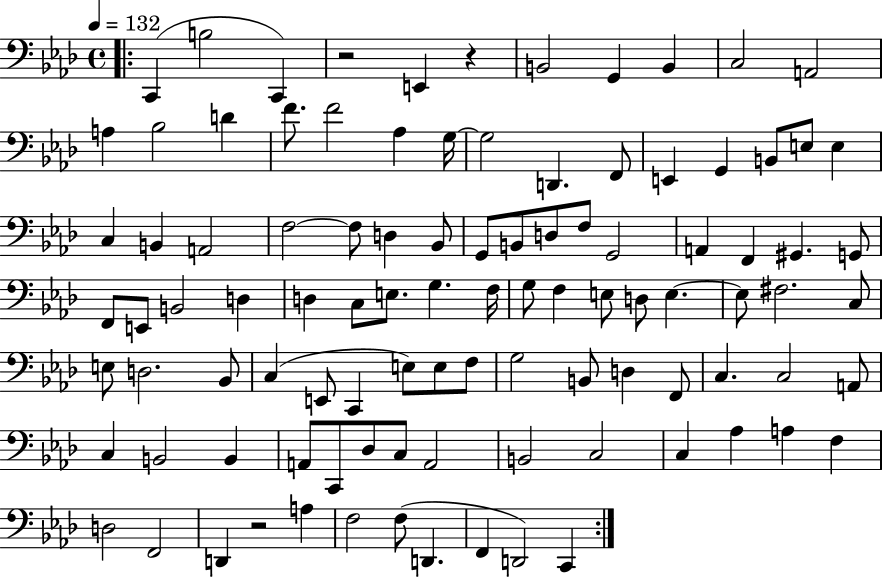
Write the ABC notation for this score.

X:1
T:
M:C
L:1/8
Q:1/4=132
K:Ab clef=bass
|: (C,,2 =B,4 C,,2) | z4 =E,,2 z2 | =B,,4 G,,2 =B,,2 | C,4 =A,,4 |
=A,2 B,4 =D2 | F3/2 F4 A,2 G,/2- | G,4 =D,,3 F,, | =E,,2 G,,2 =B,, =E, =E,2 |
C,2 =B,,2 =A,,4 | F,4- F, =D,2 B,, | G,, =B,, =D, F, G,,4 | =A,,2 F,,2 ^G,,3 =G,, |
F,, =E,, =B,,4 =D,2 | =D,2 C, =E,3/2 G,3 F,/2 | G, F,2 =E, =D, =E,3- | =E, ^F,6 C, |
=E, =D,6 B,, | (C,2 =E,, C,,2 =E,) =E, F, | G,4 =B,, =D,2 F,, | C,3 C,4 =A,, |
C,2 =B,,4 =B,,2 | =A,, C,, D, C, =A,,4 | =B,,4 C,4 | C,2 A,2 =A,2 F,2 |
=D,4 F,,4 | =D,,2 z4 =A,2 | F,4 (F, =D,,3 | F,,2 =D,,4) C,,2 :|